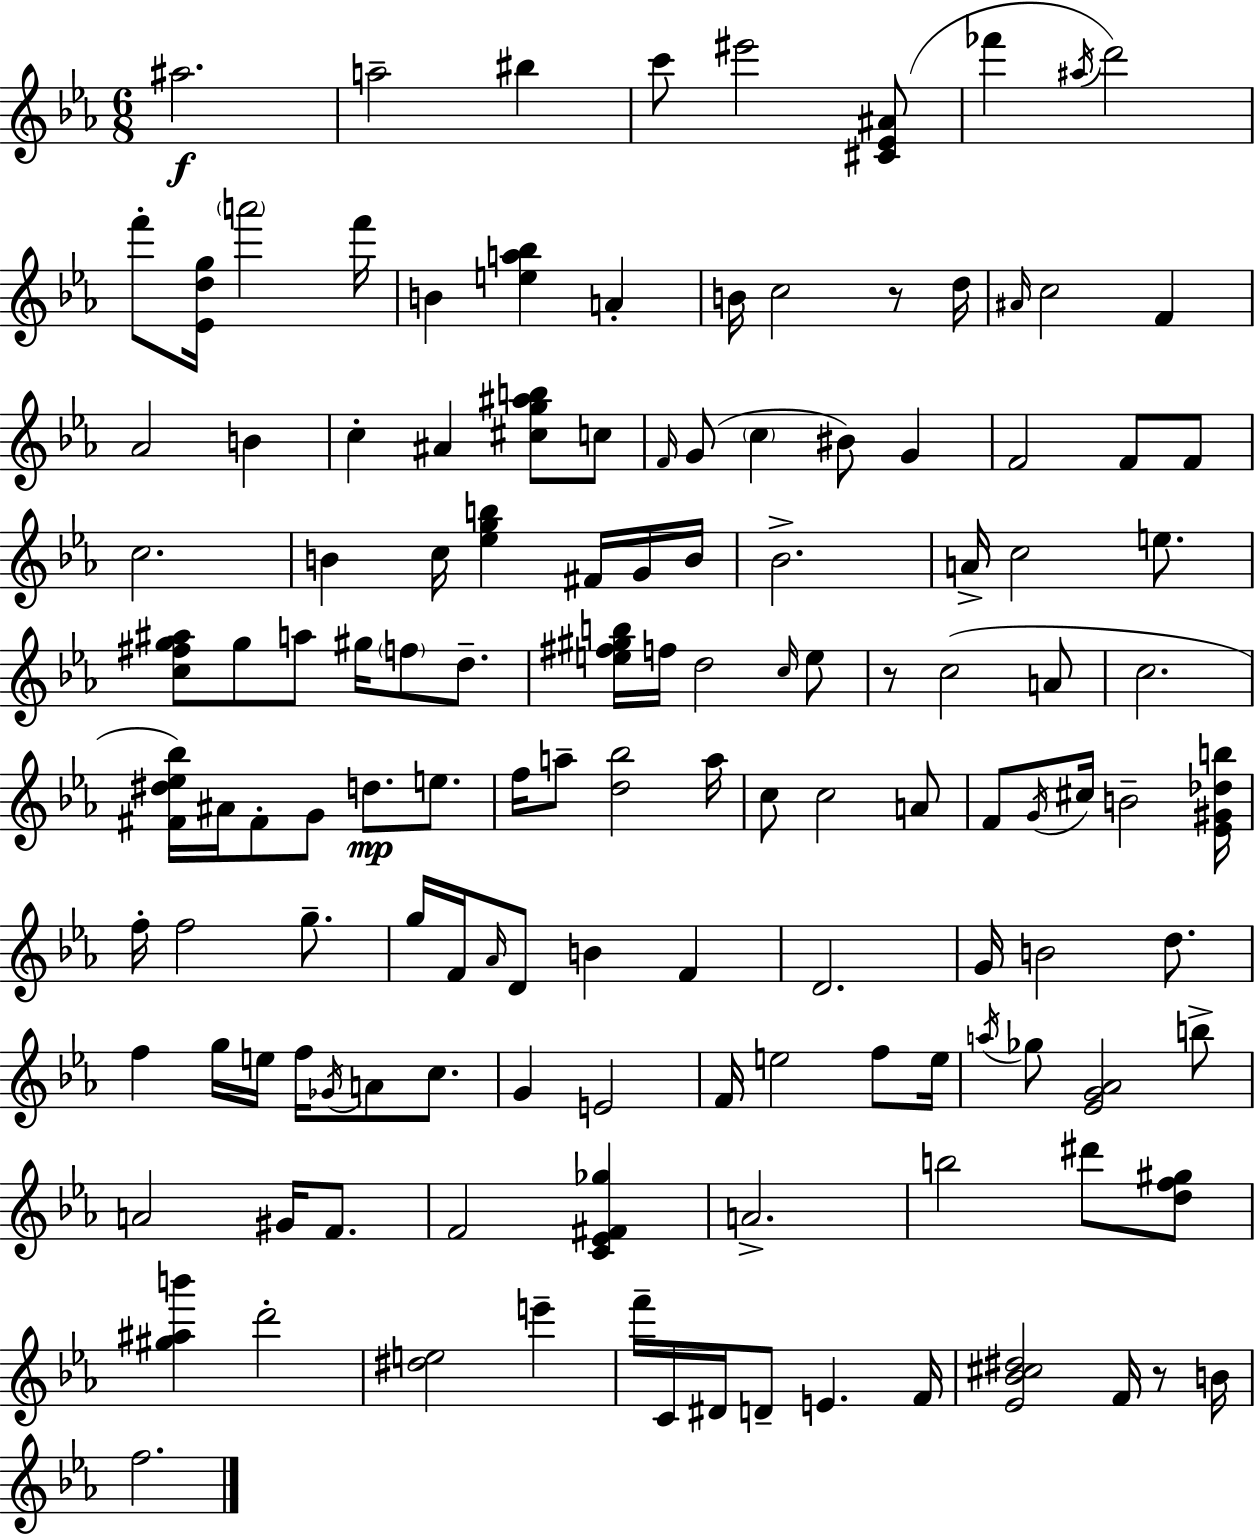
{
  \clef treble
  \numericTimeSignature
  \time 6/8
  \key ees \major
  ais''2.\f | a''2-- bis''4 | c'''8 eis'''2 <cis' ees' ais'>8( | fes'''4 \acciaccatura { ais''16 }) d'''2 | \break f'''8-. <ees' d'' g''>16 \parenthesize a'''2 f'''16 | b'4 <e'' a'' bes''>4 a'4-. | b'16 c''2 r8 d''16 | \grace { ais'16 } c''2 f'4 | \break aes'2 b'4 | c''4-. ais'4 <cis'' g'' ais'' b''>8 c''8 | \grace { f'16 } g'8( \parenthesize c''4 bis'8) g'4 | f'2 f'8 f'8 | \break c''2. | b'4 c''16 <ees'' g'' b''>4 fis'16 g'16 b'16 | bes'2.-> | a'16-> c''2 e''8. | \break <c'' fis'' g'' ais''>8 g''8 a''8 gis''16 \parenthesize f''8 d''8.-- | <e'' fis'' gis'' b''>16 f''16 d''2 \grace { c''16 } e''8 | r8 c''2( a'8 | c''2. | \break <fis' dis'' ees'' bes''>16) ais'16 fis'8-. g'8 d''8.\mp e''8. | f''16 a''8-- <d'' bes''>2 a''16 | c''8 c''2 a'8 | f'8 \acciaccatura { g'16 } cis''16 b'2-- <ees' gis' des'' b''>16 | \break f''16-. f''2 g''8.-- | g''16 f'16 \grace { aes'16 } d'8 b'4 f'4 | d'2. | g'16 b'2 d''8. | \break f''4 g''16 e''16 f''16 \acciaccatura { ges'16 } a'8 c''8. | g'4 e'2 | f'16 e''2 f''8 e''16 | \acciaccatura { a''16 } ges''8 <ees' g' aes'>2 b''8-> | \break a'2 gis'16 f'8. | f'2 <c' ees' fis' ges''>4 | a'2.-> | b''2 dis'''8 <d'' f'' gis''>8 | \break <gis'' ais'' b'''>4 d'''2-. | <dis'' e''>2 e'''4-- | f'''16-- c'16 dis'16 d'8-- e'4. f'16 | <ees' bes' cis'' dis''>2 f'16 r8 b'16 | \break f''2. | \bar "|."
}